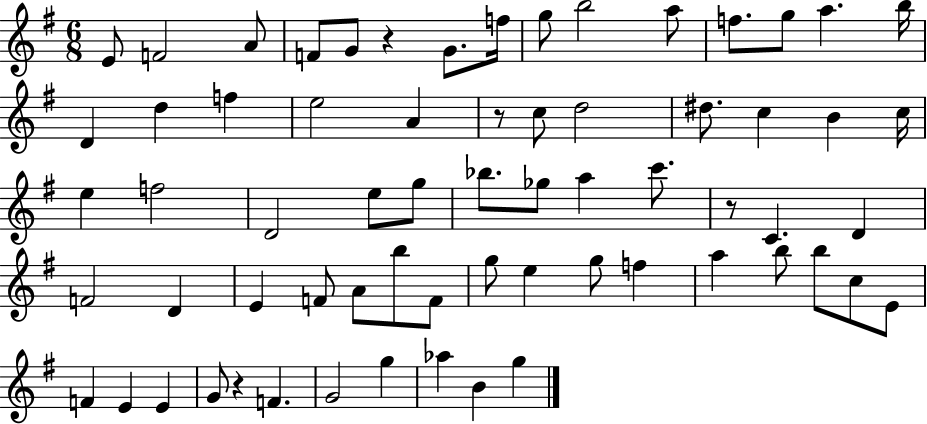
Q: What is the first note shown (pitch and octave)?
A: E4